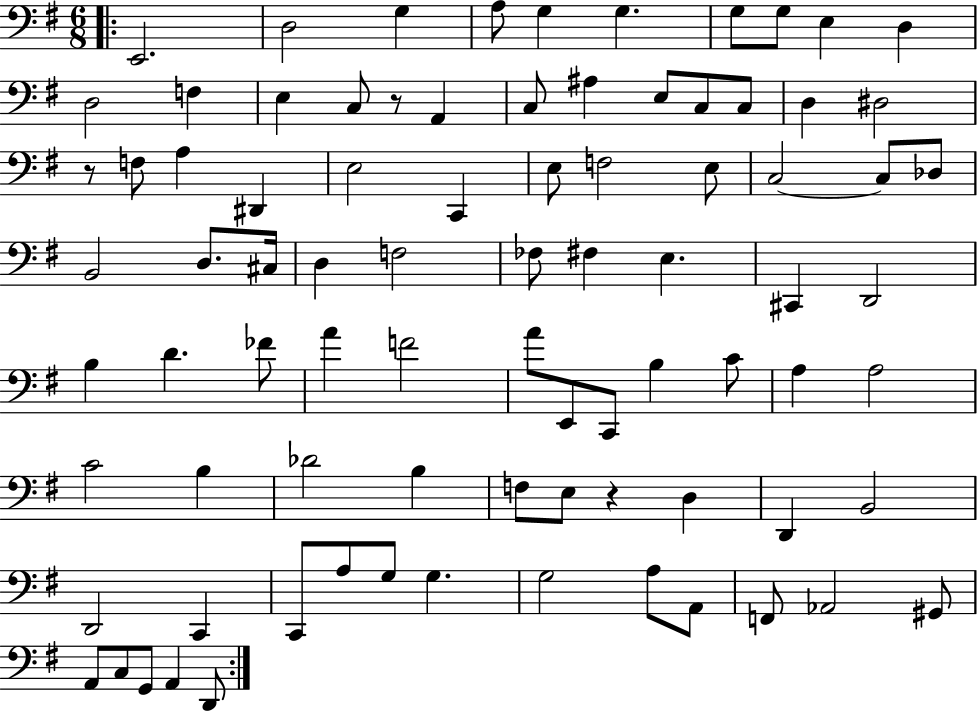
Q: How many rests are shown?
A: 3